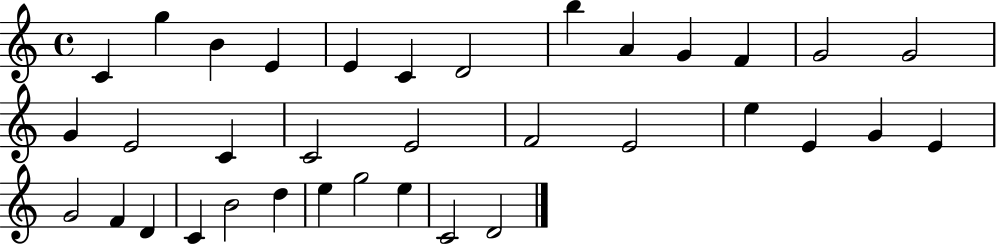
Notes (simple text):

C4/q G5/q B4/q E4/q E4/q C4/q D4/h B5/q A4/q G4/q F4/q G4/h G4/h G4/q E4/h C4/q C4/h E4/h F4/h E4/h E5/q E4/q G4/q E4/q G4/h F4/q D4/q C4/q B4/h D5/q E5/q G5/h E5/q C4/h D4/h